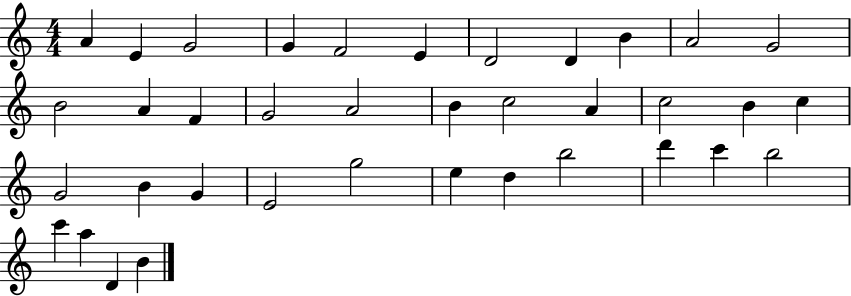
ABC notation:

X:1
T:
M:4/4
L:1/8
K:C
A2 E2 G4 | G2 F4 E2 | D4 D2 B2 | A4 G4 |
B4 A2 F2 | G4 A4 | B2 c4 A2 | c4 B2 c2 |
G4 B2 G2 | E4 g4 | e2 d2 b4 | d'2 c'2 b4 |
c'2 a2 D2 B2 |]